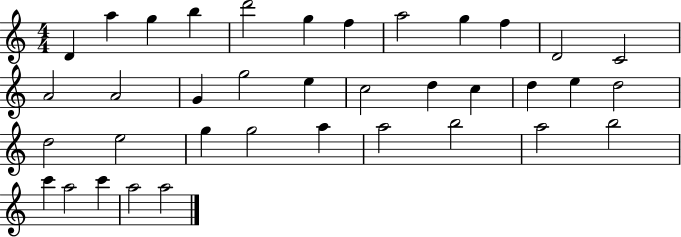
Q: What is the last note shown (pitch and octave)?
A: A5